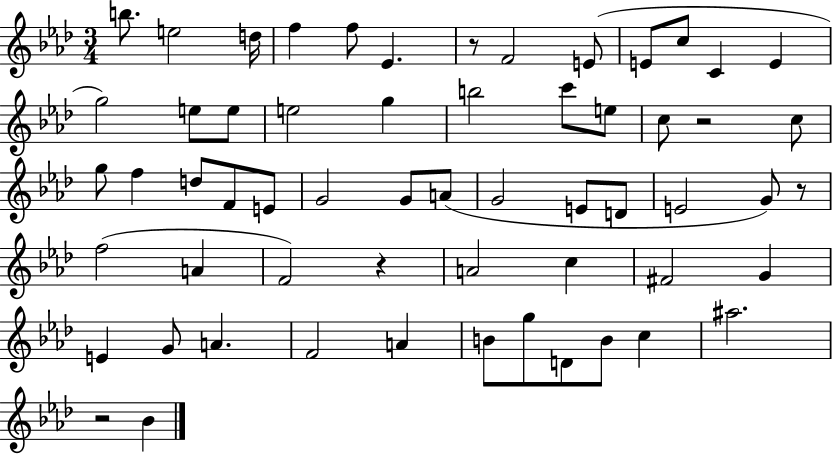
{
  \clef treble
  \numericTimeSignature
  \time 3/4
  \key aes \major
  b''8. e''2 d''16 | f''4 f''8 ees'4. | r8 f'2 e'8( | e'8 c''8 c'4 e'4 | \break g''2) e''8 e''8 | e''2 g''4 | b''2 c'''8 e''8 | c''8 r2 c''8 | \break g''8 f''4 d''8 f'8 e'8 | g'2 g'8 a'8( | g'2 e'8 d'8 | e'2 g'8) r8 | \break f''2( a'4 | f'2) r4 | a'2 c''4 | fis'2 g'4 | \break e'4 g'8 a'4. | f'2 a'4 | b'8 g''8 d'8 b'8 c''4 | ais''2. | \break r2 bes'4 | \bar "|."
}